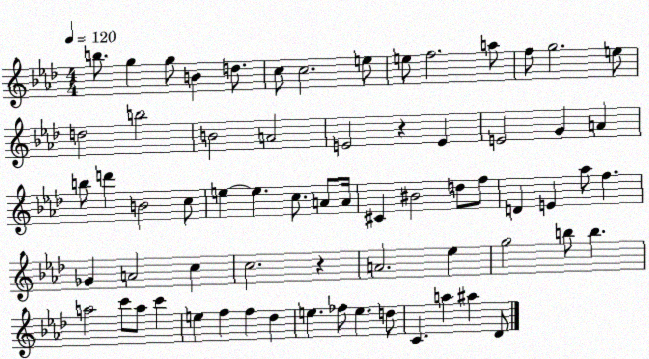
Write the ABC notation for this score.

X:1
T:
M:4/4
L:1/8
Q:1/4=120
K:Ab
=b3/2 g2 g =B2 =d3/2 | c c6 =e | =e f6 =a | f g6 =e |
=d4 =b4 | =B4 =A4 | =E4 z2 =E2 | =E4 G2 =A2 |
=b =d'2 =B4 c | =e2- =e3 c3/2 =A =A/2 | ^C2 ^B4 =d f | =D2 =E2 a f3 |
_G2 =A4 c2 | c6 z2 | =A6 e2 | g4 =b =b3 |
=a4 c' =a c'2 | =e2 f2 f2 d2 | =e3 _f =e3 =d | C3 =a2 ^a2 D |]